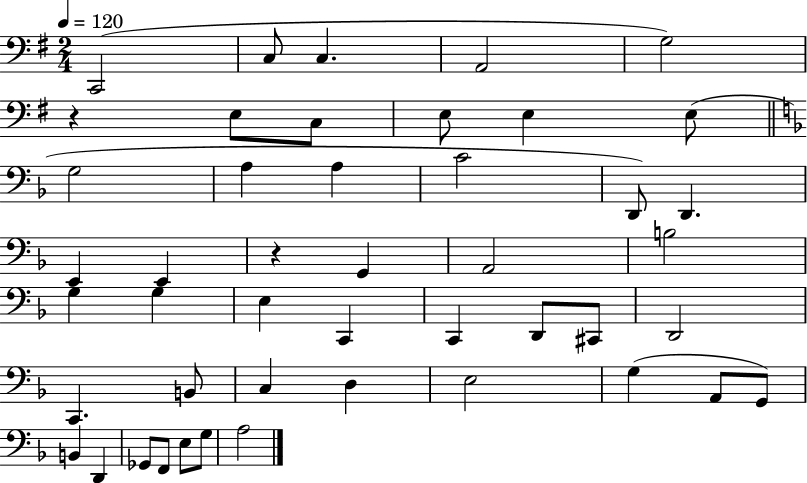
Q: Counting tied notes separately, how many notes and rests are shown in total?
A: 46